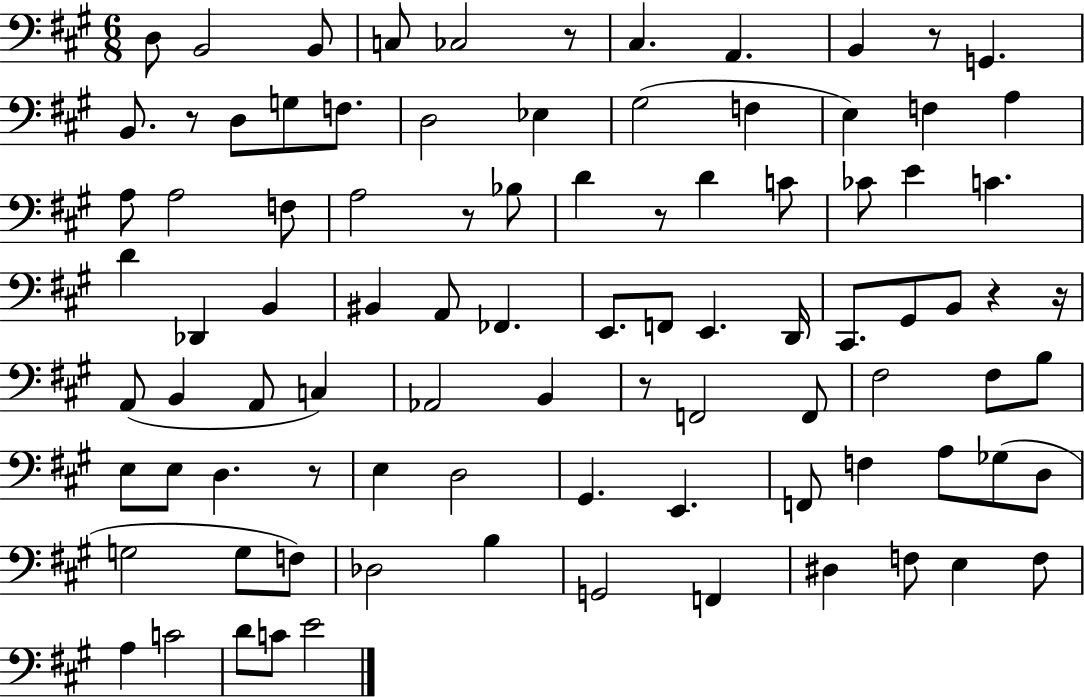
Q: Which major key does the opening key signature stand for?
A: A major